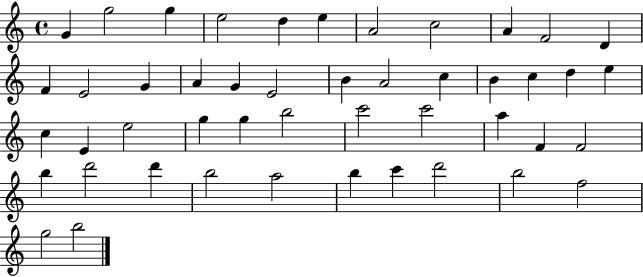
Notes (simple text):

G4/q G5/h G5/q E5/h D5/q E5/q A4/h C5/h A4/q F4/h D4/q F4/q E4/h G4/q A4/q G4/q E4/h B4/q A4/h C5/q B4/q C5/q D5/q E5/q C5/q E4/q E5/h G5/q G5/q B5/h C6/h C6/h A5/q F4/q F4/h B5/q D6/h D6/q B5/h A5/h B5/q C6/q D6/h B5/h F5/h G5/h B5/h